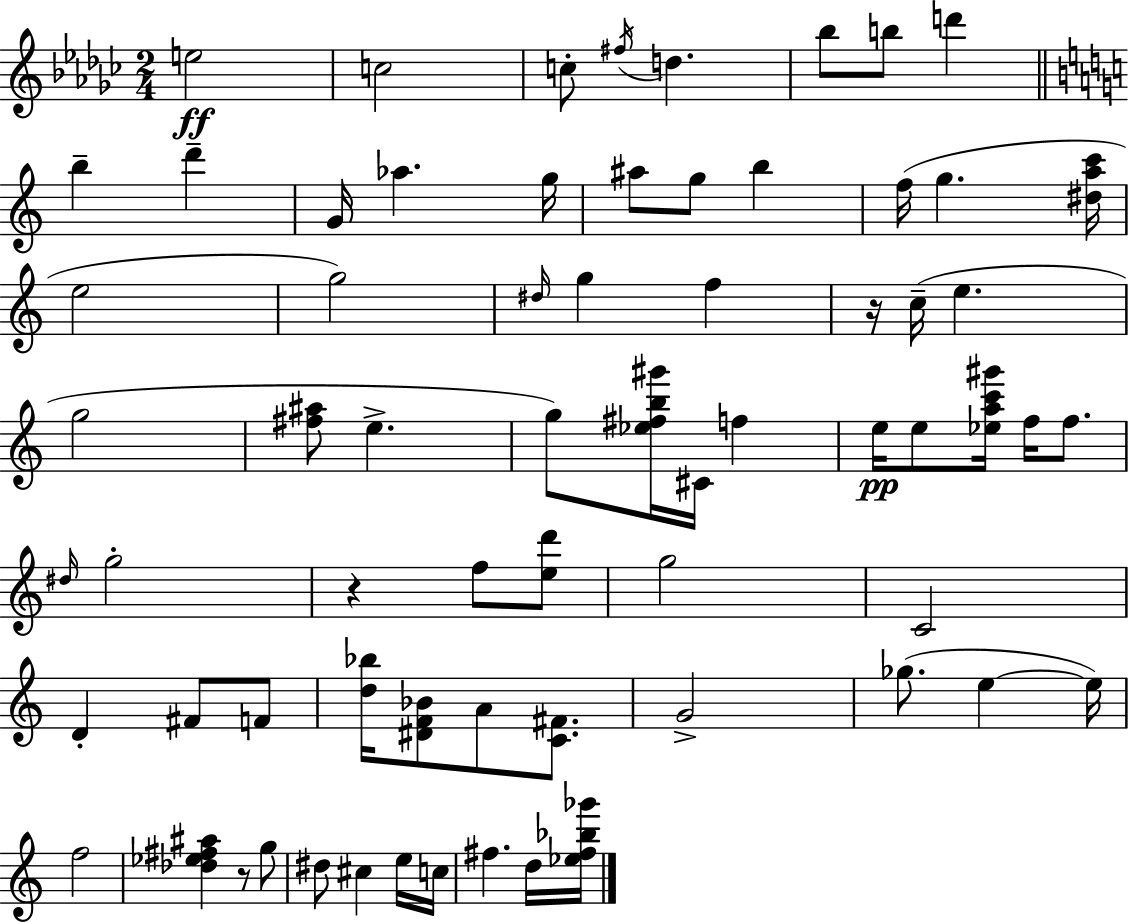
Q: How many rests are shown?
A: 3